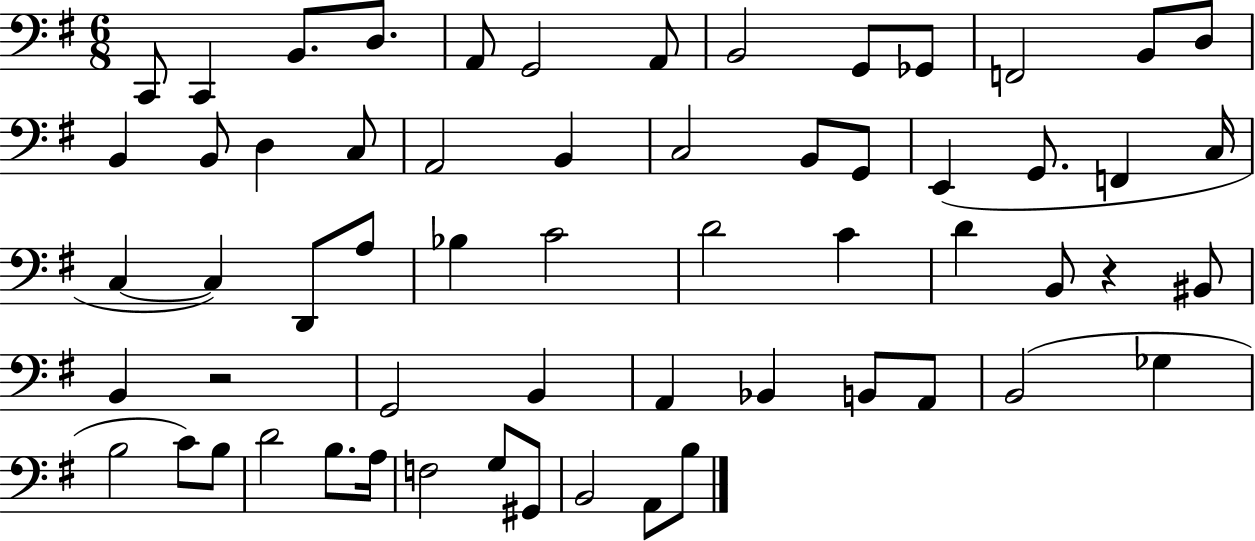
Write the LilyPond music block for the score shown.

{
  \clef bass
  \numericTimeSignature
  \time 6/8
  \key g \major
  c,8 c,4 b,8. d8. | a,8 g,2 a,8 | b,2 g,8 ges,8 | f,2 b,8 d8 | \break b,4 b,8 d4 c8 | a,2 b,4 | c2 b,8 g,8 | e,4( g,8. f,4 c16 | \break c4~ c4) d,8 a8 | bes4 c'2 | d'2 c'4 | d'4 b,8 r4 bis,8 | \break b,4 r2 | g,2 b,4 | a,4 bes,4 b,8 a,8 | b,2( ges4 | \break b2 c'8) b8 | d'2 b8. a16 | f2 g8 gis,8 | b,2 a,8 b8 | \break \bar "|."
}